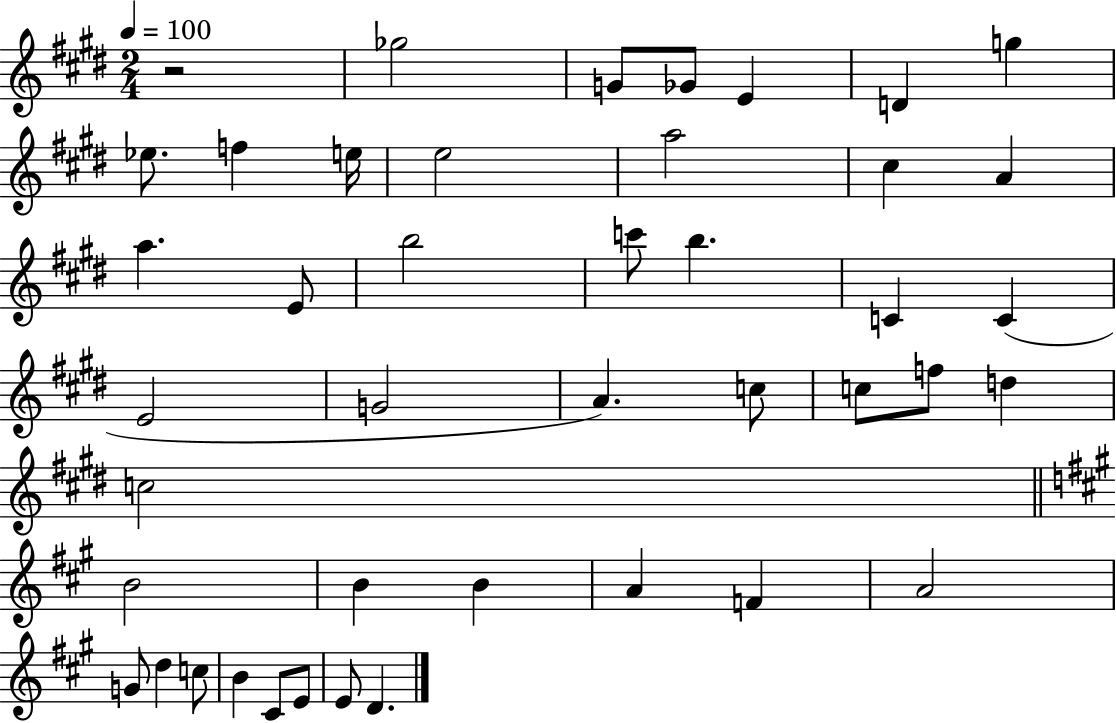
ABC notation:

X:1
T:
M:2/4
L:1/8
Q:1/4=100
K:E
z4 | _g4 | =G _G E2 | =D2 =g2 |
_e3/2 =f2 =e/2 | e4 | a4 | c2 A2 |
a3 E | b4 | =c' b3 | =C2 (=C2 |
E4 | =G4 | A3) =c | =c =f =d2 |
=c4 ||
K:A
B4 | B2 B2 | A2 =F2 | A4 |
=G d2 =c | B2 C E | E D3 |]